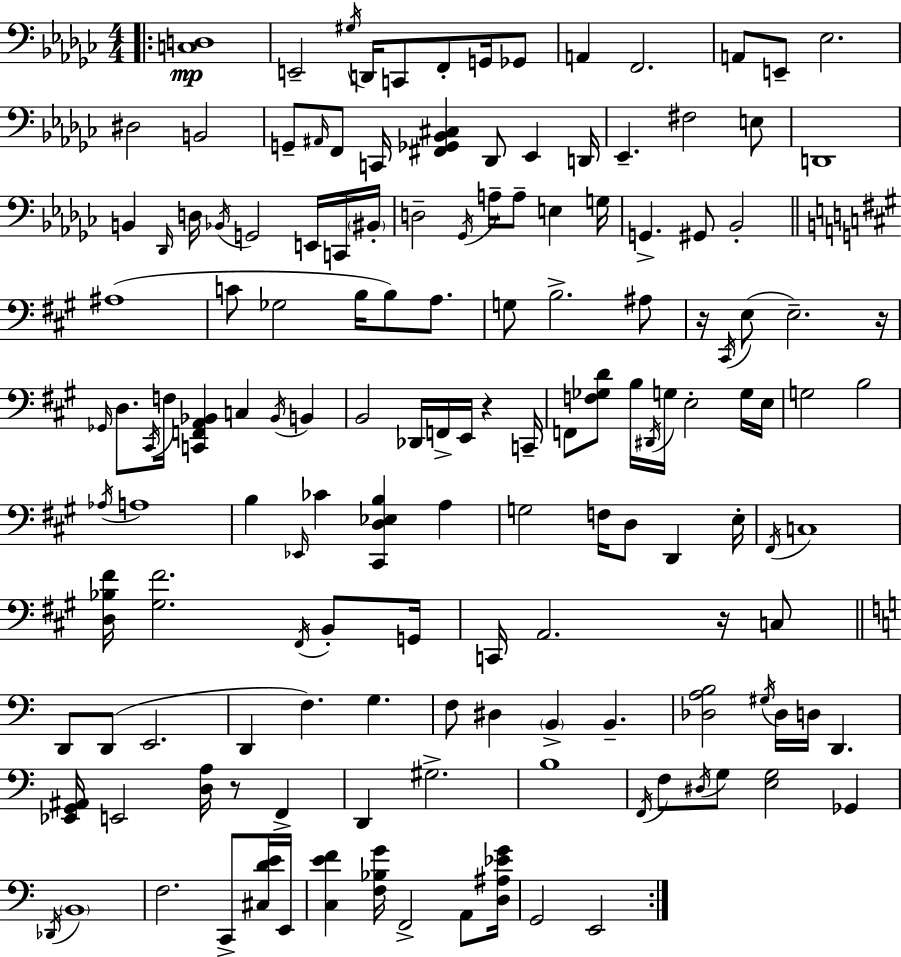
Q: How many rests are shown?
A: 5